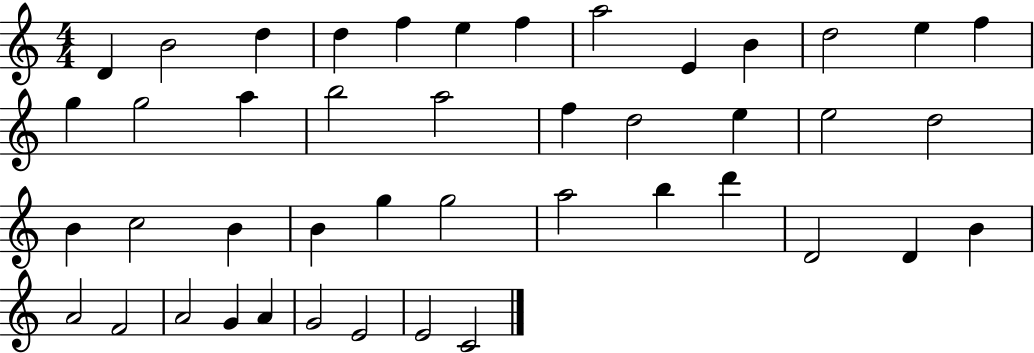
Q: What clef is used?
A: treble